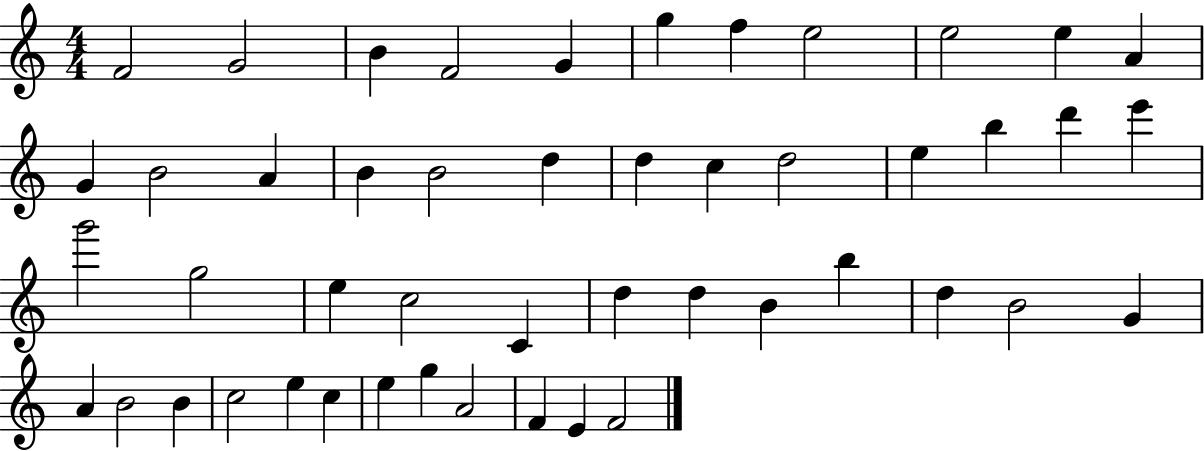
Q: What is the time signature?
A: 4/4